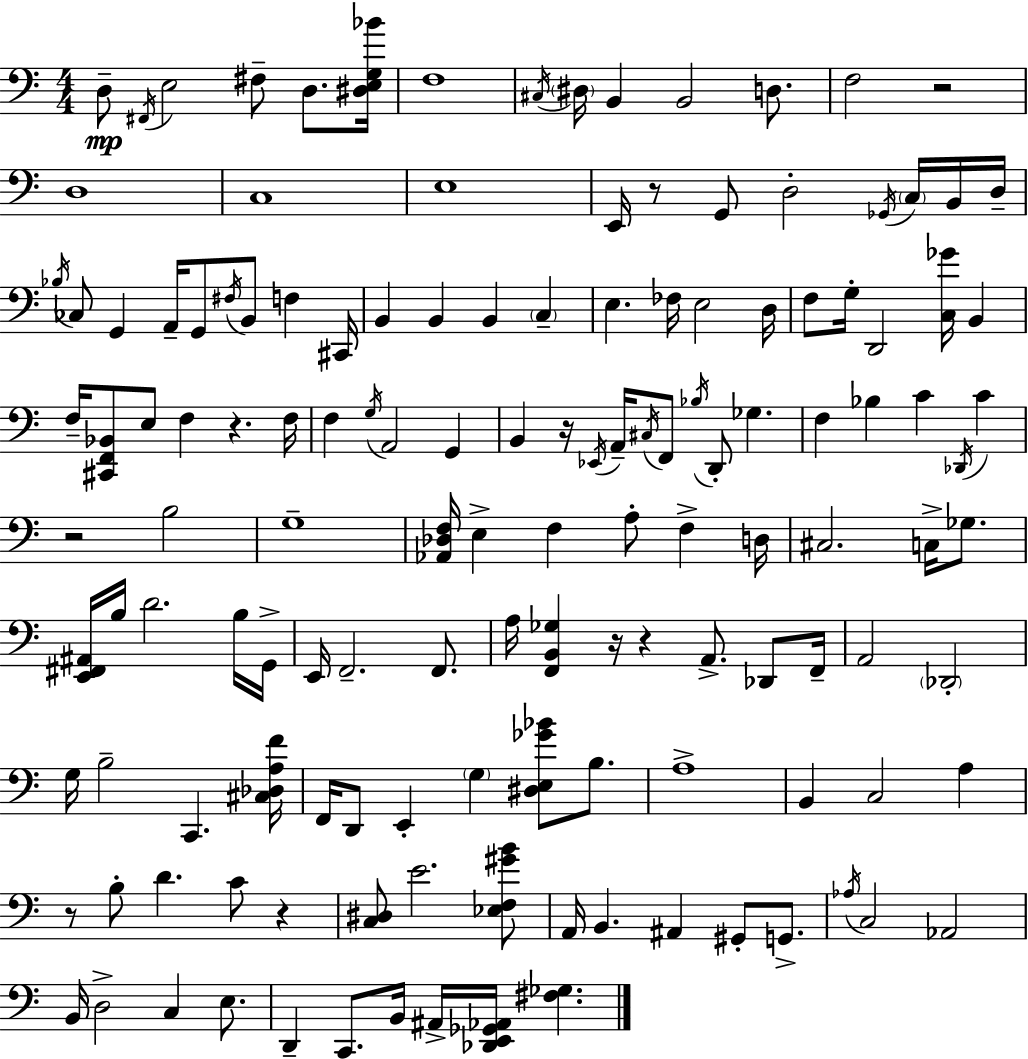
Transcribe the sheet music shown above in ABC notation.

X:1
T:
M:4/4
L:1/8
K:Am clef=bass
!mp!!tenuto!D, {/^F,,/2} E,4 !tenuto!^F, D,3/2 [^D,E,G,_B]/2 | F,8 | {/^C,/2} ^D,/2 B,,2 B,,4 =D,3/2 | F,4 z4 |
D,8 | C,8 | E,8 | E,,/2 z G,, .D,4 {/_G,,/2} C,/2 B,,/2 !tenuto!D,/2 |
{/_B,/2} _C, G,,2 !tenuto!A,,/2 G,, {/^F,/2} =B,, =F,2 ^C,,/2 | B,,2 B,,2 B,,2 !tenuto!C,2 | E,3 _F,/2 E,4 D,/2 | F, .G,/2 D,,4 [C,_G]/2 B,,2 |
!tenuto!F,/2 [^C,,F,,_B,,] E, F,2 z3 F,/2 | F,2 {/G,/2} A,,4 G,,2 | B,,2 z/2 {/_E,,/2} !tenuto!A,,/2 {/^C,/2} F,, {/_B,/2} .D,, _G,3 | F,2 _B,2 C2 {/_D,,/2} C2 |
z4 B,4 | !tenuto!G,8 | [_A,,_D,F,]/2 !accent!E,2 F,2 .=A, !accent!F,2 =D,/2 | ^C,6 !accent!=C,/2 _G,3/2 |
[E,,^F,,^A,,]/2 B,/2 D6 B,/2 !accent!G,,/2 | E,,/2 !tenuto!F,,6 F,,3/2 | A,/2 [F,,B,,_G,]2 z/2 z2 !accent!A,,3/2 _D,, !tenuto!F,,/2 | A,,4 ._D,,4 |
G,/2 !tenuto!B,4 C,,3 [^C,_D,A,F]/2 | F,,/2 D,, .E,,2 G,2 [^D,E,_G_B] =B,3/2 | !accent!A,8 | B,,2 C,4 A,2 |
z .B, D3 C z2 | [C,^D,] E6 [_E,F,^GB] | A,,/2 B,,3 ^A,,2 .^G,, !accent!=G,,3/2 | {/_A,/2} C,4 _A,,4 |
B,,/2 !accent!D,4 C,2 E,3/2 | !tenuto!D,,2 C,,3/2 B,,/2 !accent!^A,,/2 [_D,,E,,_G,,_A,,]/2 [^F,_G,]3 |]